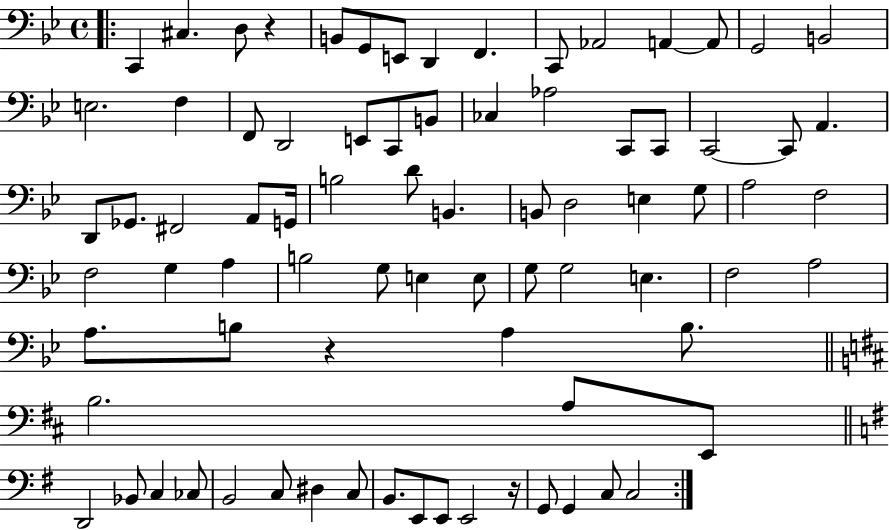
C2/q C#3/q. D3/e R/q B2/e G2/e E2/e D2/q F2/q. C2/e Ab2/h A2/q A2/e G2/h B2/h E3/h. F3/q F2/e D2/h E2/e C2/e B2/e Cb3/q Ab3/h C2/e C2/e C2/h C2/e A2/q. D2/e Gb2/e. F#2/h A2/e G2/s B3/h D4/e B2/q. B2/e D3/h E3/q G3/e A3/h F3/h F3/h G3/q A3/q B3/h G3/e E3/q E3/e G3/e G3/h E3/q. F3/h A3/h A3/e. B3/e R/q A3/q B3/e. B3/h. A3/e E2/e D2/h Bb2/e C3/q Cb3/e B2/h C3/e D#3/q C3/e B2/e. E2/e E2/e E2/h R/s G2/e G2/q C3/e C3/h